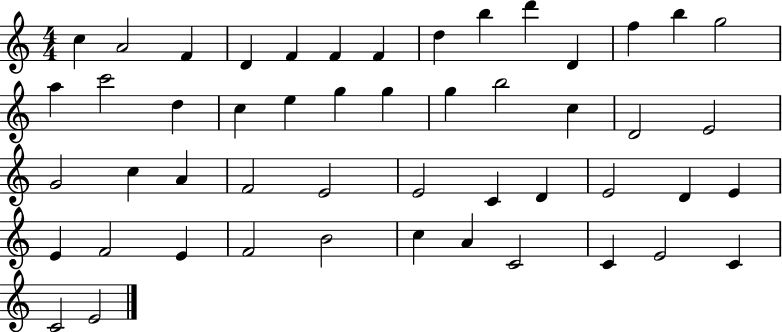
C5/q A4/h F4/q D4/q F4/q F4/q F4/q D5/q B5/q D6/q D4/q F5/q B5/q G5/h A5/q C6/h D5/q C5/q E5/q G5/q G5/q G5/q B5/h C5/q D4/h E4/h G4/h C5/q A4/q F4/h E4/h E4/h C4/q D4/q E4/h D4/q E4/q E4/q F4/h E4/q F4/h B4/h C5/q A4/q C4/h C4/q E4/h C4/q C4/h E4/h